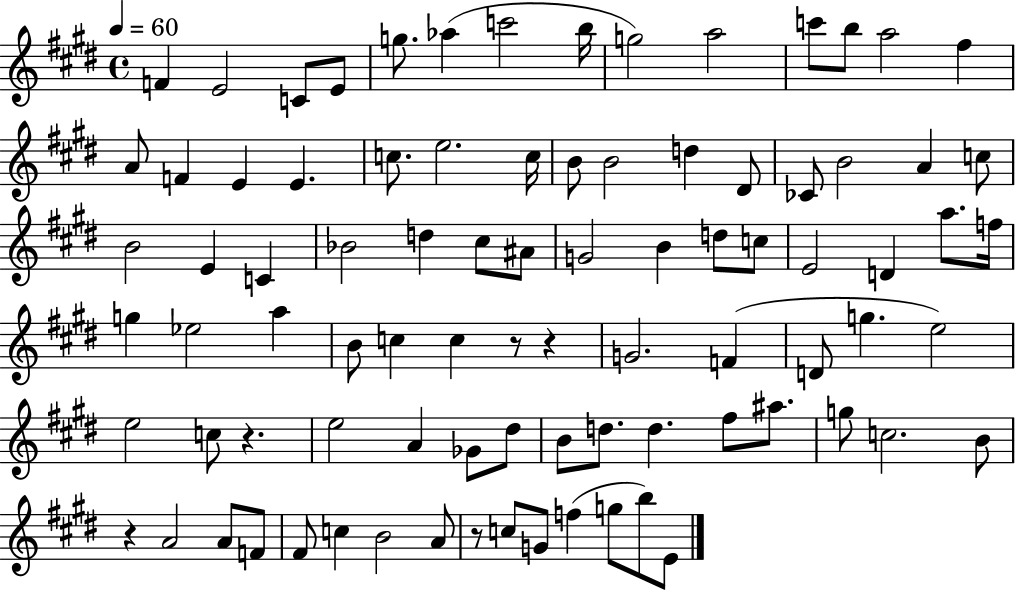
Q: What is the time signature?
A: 4/4